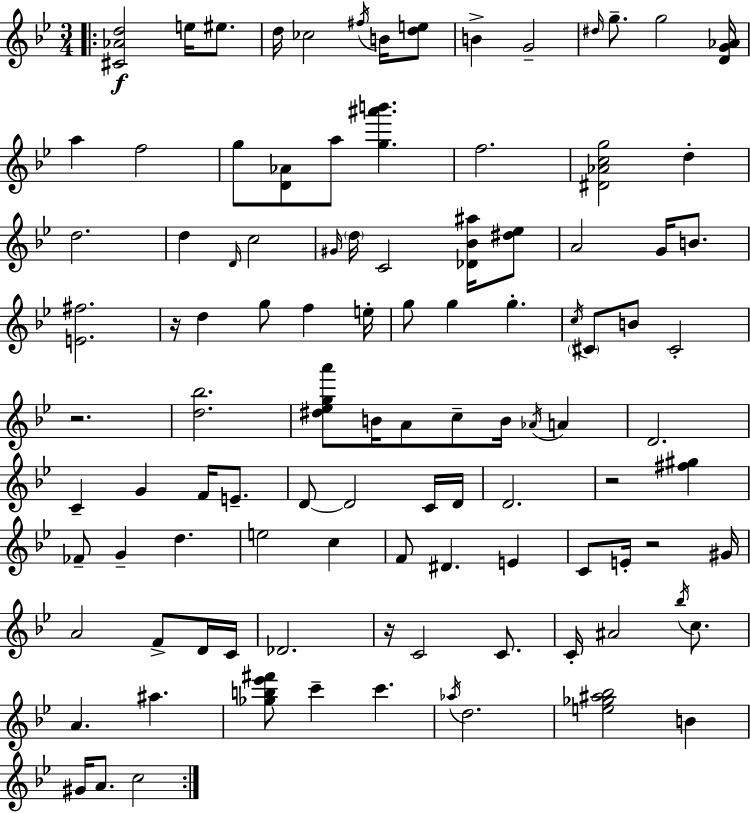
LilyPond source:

{
  \clef treble
  \numericTimeSignature
  \time 3/4
  \key bes \major
  \repeat volta 2 { \bar ".|:" <cis' aes' d''>2\f e''16 eis''8. | d''16 ces''2 \acciaccatura { fis''16 } b'16 <d'' e''>8 | b'4-> g'2-- | \grace { dis''16 } g''8.-- g''2 <d' g' aes'>16 | \break a''4 f''2 | g''8 <d' aes'>8 a''8 <g'' ais''' b'''>4. | f''2. | <dis' aes' c'' g''>2 d''4-. | \break d''2. | d''4 \grace { d'16 } c''2 | \grace { gis'16 } \parenthesize d''16 c'2 <des' bes' ais''>16 <dis'' ees''>8 | a'2 g'16 b'8. | \break <e' fis''>2. | r16 d''4 g''8 f''4 e''16-. | g''8 g''4 g''4.-. | \acciaccatura { c''16 } \parenthesize cis'8 b'8 cis'2-. | \break r2. | <d'' bes''>2. | <dis'' ees'' g'' a'''>8 b'16 a'8 c''8-- b'16 \acciaccatura { aes'16 } a'4 | d'2. | \break c'4-- g'4 f'16 e'8.-- | d'8~ d'2 c'16 d'16 | d'2. | r2 <fis'' gis''>4 | \break fes'8-- g'4-- d''4. | e''2 c''4 | f'8 dis'4. e'4 | c'8 e'16-. r2 gis'16 | \break a'2 f'8-> d'16 c'16 | des'2. | r16 c'2 c'8. | c'16-. ais'2 \acciaccatura { bes''16 } c''8. | \break a'4. ais''4. | <ges'' b'' ees''' fis'''>8 c'''4-- c'''4. | \acciaccatura { aes''16 } d''2. | <e'' ges'' ais'' bes''>2 b'4 | \break gis'16 a'8. c''2 | }
}